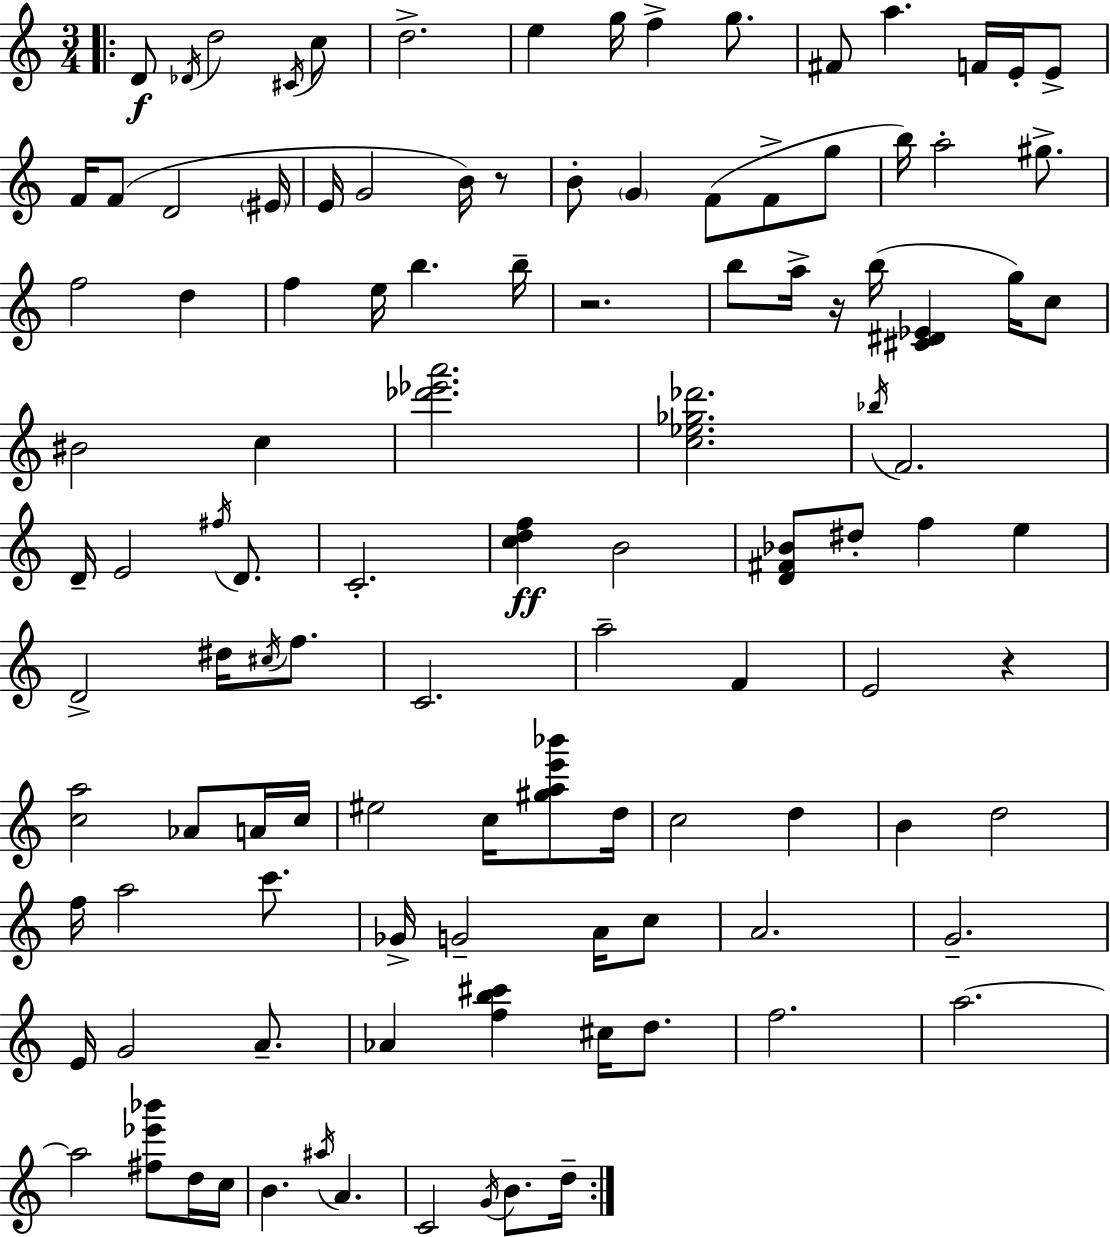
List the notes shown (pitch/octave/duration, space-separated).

D4/e {Db4/s} D5/h {C#4/s} C5/e D5/h. E5/q G5/s F5/q G5/e. F#4/e A5/q. F4/s E4/s E4/e F4/s F4/e D4/h E#4/s E4/s G4/h B4/s R/e B4/e G4/q F4/e F4/e G5/e B5/s A5/h G#5/e. F5/h D5/q F5/q E5/s B5/q. B5/s R/h. B5/e A5/s R/s B5/s [C#4,D#4,Eb4]/q G5/s C5/e B#4/h C5/q [Db6,Eb6,A6]/h. [C5,Eb5,Gb5,Db6]/h. {Bb5/s} F4/h. D4/s E4/h {F#5/s} D4/e. C4/h. [C5,D5,F5]/q B4/h [D4,F#4,Bb4]/e D#5/e F5/q E5/q D4/h D#5/s {C#5/s} F5/e. C4/h. A5/h F4/q E4/h R/q [C5,A5]/h Ab4/e A4/s C5/s E#5/h C5/s [G#5,A5,E6,Bb6]/e D5/s C5/h D5/q B4/q D5/h F5/s A5/h C6/e. Gb4/s G4/h A4/s C5/e A4/h. G4/h. E4/s G4/h A4/e. Ab4/q [F5,B5,C#6]/q C#5/s D5/e. F5/h. A5/h. A5/h [F#5,Eb6,Bb6]/e D5/s C5/s B4/q. {A#5/s} A4/q. C4/h {G4/s} B4/e. D5/s